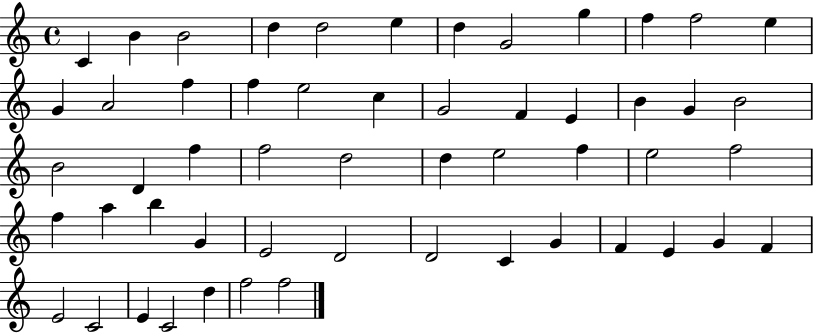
{
  \clef treble
  \time 4/4
  \defaultTimeSignature
  \key c \major
  c'4 b'4 b'2 | d''4 d''2 e''4 | d''4 g'2 g''4 | f''4 f''2 e''4 | \break g'4 a'2 f''4 | f''4 e''2 c''4 | g'2 f'4 e'4 | b'4 g'4 b'2 | \break b'2 d'4 f''4 | f''2 d''2 | d''4 e''2 f''4 | e''2 f''2 | \break f''4 a''4 b''4 g'4 | e'2 d'2 | d'2 c'4 g'4 | f'4 e'4 g'4 f'4 | \break e'2 c'2 | e'4 c'2 d''4 | f''2 f''2 | \bar "|."
}